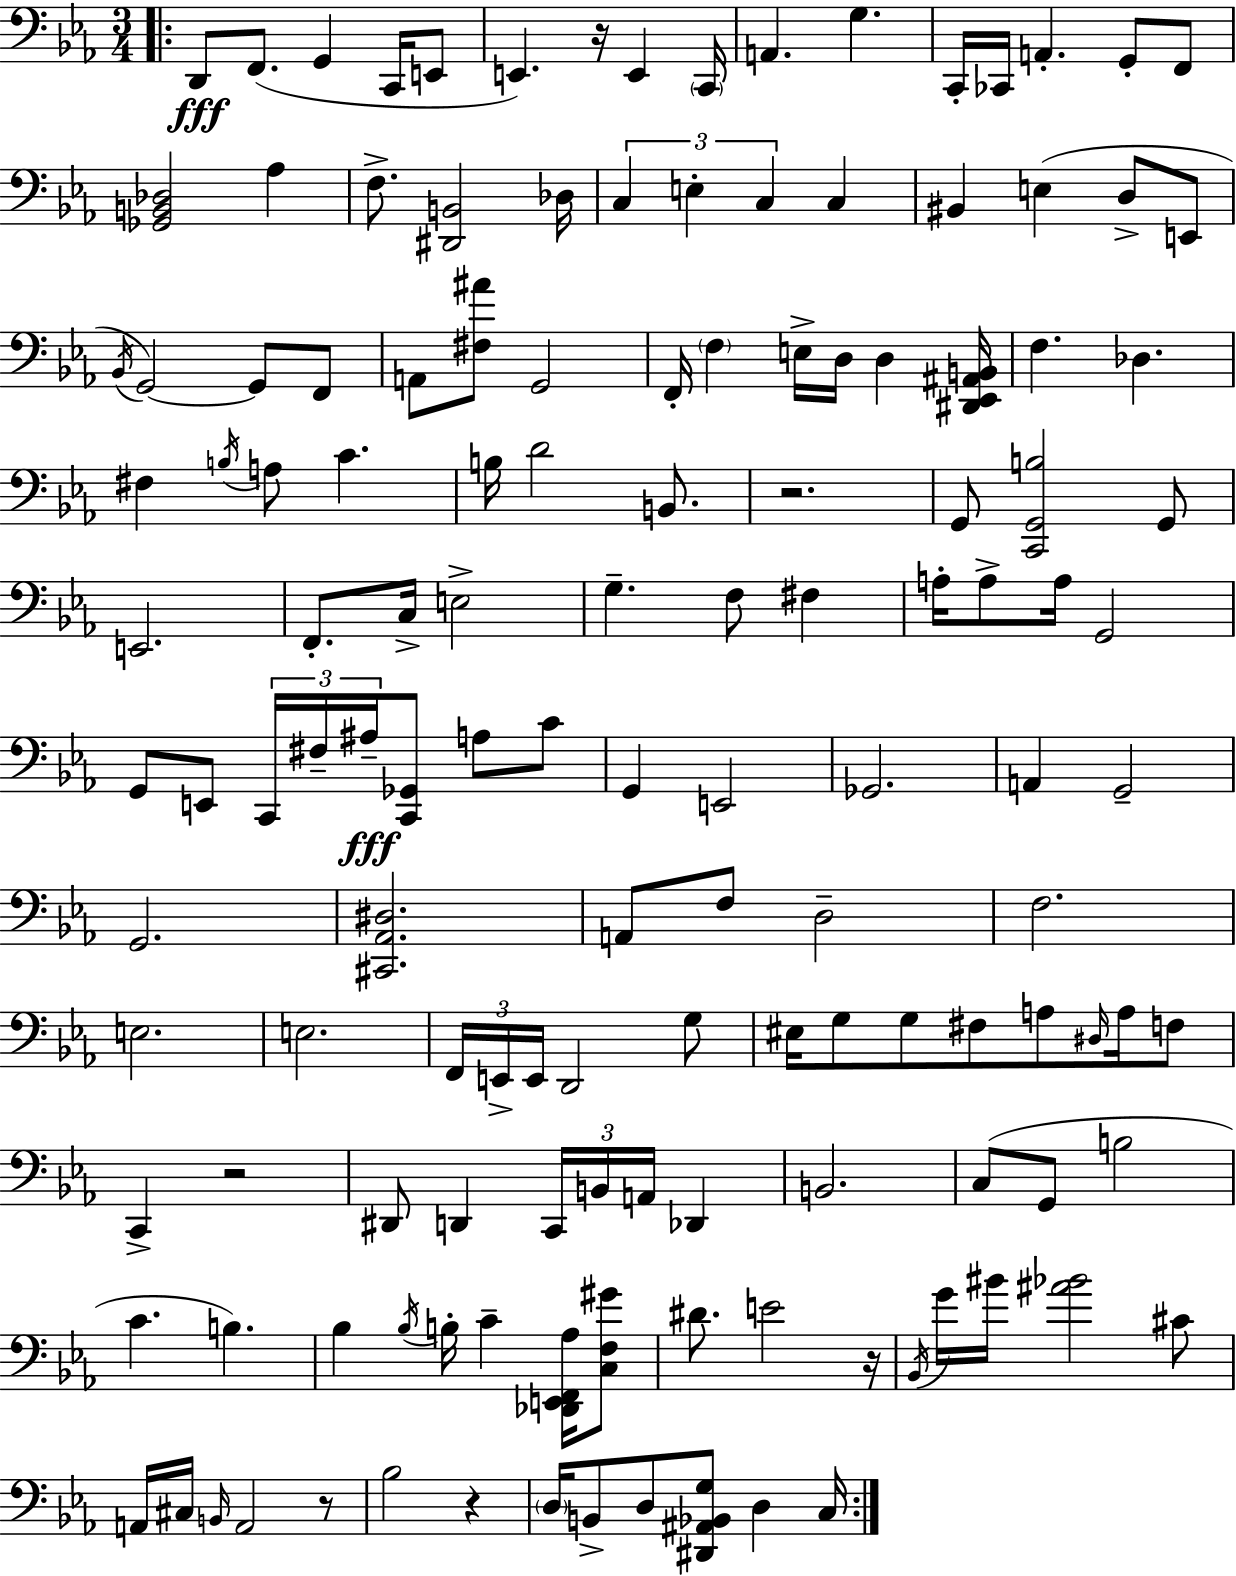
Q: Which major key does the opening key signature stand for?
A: Eb major